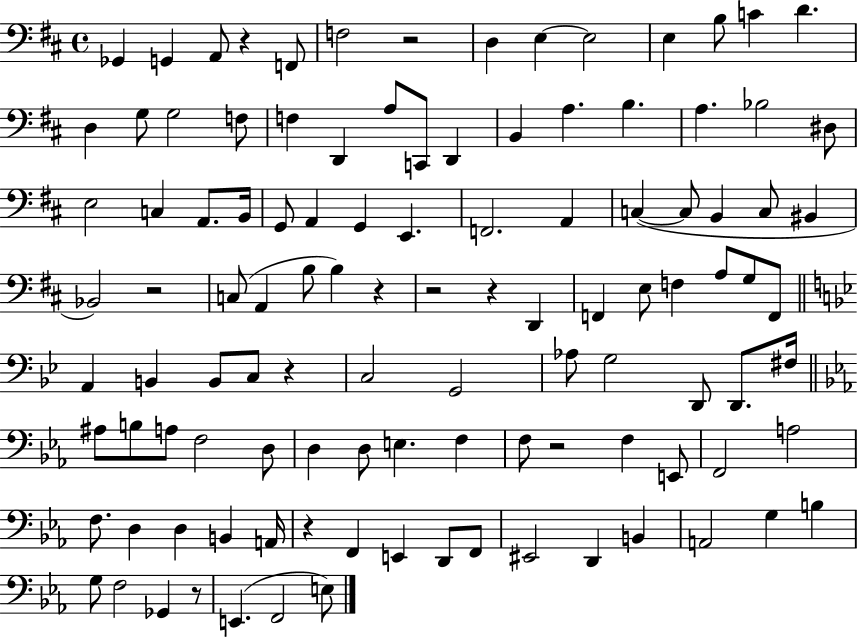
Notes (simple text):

Gb2/q G2/q A2/e R/q F2/e F3/h R/h D3/q E3/q E3/h E3/q B3/e C4/q D4/q. D3/q G3/e G3/h F3/e F3/q D2/q A3/e C2/e D2/q B2/q A3/q. B3/q. A3/q. Bb3/h D#3/e E3/h C3/q A2/e. B2/s G2/e A2/q G2/q E2/q. F2/h. A2/q C3/q C3/e B2/q C3/e B#2/q Bb2/h R/h C3/e A2/q B3/e B3/q R/q R/h R/q D2/q F2/q E3/e F3/q A3/e G3/e F2/e A2/q B2/q B2/e C3/e R/q C3/h G2/h Ab3/e G3/h D2/e D2/e. F#3/s A#3/e B3/e A3/e F3/h D3/e D3/q D3/e E3/q. F3/q F3/e R/h F3/q E2/e F2/h A3/h F3/e. D3/q D3/q B2/q A2/s R/q F2/q E2/q D2/e F2/e E#2/h D2/q B2/q A2/h G3/q B3/q G3/e F3/h Gb2/q R/e E2/q. F2/h E3/e